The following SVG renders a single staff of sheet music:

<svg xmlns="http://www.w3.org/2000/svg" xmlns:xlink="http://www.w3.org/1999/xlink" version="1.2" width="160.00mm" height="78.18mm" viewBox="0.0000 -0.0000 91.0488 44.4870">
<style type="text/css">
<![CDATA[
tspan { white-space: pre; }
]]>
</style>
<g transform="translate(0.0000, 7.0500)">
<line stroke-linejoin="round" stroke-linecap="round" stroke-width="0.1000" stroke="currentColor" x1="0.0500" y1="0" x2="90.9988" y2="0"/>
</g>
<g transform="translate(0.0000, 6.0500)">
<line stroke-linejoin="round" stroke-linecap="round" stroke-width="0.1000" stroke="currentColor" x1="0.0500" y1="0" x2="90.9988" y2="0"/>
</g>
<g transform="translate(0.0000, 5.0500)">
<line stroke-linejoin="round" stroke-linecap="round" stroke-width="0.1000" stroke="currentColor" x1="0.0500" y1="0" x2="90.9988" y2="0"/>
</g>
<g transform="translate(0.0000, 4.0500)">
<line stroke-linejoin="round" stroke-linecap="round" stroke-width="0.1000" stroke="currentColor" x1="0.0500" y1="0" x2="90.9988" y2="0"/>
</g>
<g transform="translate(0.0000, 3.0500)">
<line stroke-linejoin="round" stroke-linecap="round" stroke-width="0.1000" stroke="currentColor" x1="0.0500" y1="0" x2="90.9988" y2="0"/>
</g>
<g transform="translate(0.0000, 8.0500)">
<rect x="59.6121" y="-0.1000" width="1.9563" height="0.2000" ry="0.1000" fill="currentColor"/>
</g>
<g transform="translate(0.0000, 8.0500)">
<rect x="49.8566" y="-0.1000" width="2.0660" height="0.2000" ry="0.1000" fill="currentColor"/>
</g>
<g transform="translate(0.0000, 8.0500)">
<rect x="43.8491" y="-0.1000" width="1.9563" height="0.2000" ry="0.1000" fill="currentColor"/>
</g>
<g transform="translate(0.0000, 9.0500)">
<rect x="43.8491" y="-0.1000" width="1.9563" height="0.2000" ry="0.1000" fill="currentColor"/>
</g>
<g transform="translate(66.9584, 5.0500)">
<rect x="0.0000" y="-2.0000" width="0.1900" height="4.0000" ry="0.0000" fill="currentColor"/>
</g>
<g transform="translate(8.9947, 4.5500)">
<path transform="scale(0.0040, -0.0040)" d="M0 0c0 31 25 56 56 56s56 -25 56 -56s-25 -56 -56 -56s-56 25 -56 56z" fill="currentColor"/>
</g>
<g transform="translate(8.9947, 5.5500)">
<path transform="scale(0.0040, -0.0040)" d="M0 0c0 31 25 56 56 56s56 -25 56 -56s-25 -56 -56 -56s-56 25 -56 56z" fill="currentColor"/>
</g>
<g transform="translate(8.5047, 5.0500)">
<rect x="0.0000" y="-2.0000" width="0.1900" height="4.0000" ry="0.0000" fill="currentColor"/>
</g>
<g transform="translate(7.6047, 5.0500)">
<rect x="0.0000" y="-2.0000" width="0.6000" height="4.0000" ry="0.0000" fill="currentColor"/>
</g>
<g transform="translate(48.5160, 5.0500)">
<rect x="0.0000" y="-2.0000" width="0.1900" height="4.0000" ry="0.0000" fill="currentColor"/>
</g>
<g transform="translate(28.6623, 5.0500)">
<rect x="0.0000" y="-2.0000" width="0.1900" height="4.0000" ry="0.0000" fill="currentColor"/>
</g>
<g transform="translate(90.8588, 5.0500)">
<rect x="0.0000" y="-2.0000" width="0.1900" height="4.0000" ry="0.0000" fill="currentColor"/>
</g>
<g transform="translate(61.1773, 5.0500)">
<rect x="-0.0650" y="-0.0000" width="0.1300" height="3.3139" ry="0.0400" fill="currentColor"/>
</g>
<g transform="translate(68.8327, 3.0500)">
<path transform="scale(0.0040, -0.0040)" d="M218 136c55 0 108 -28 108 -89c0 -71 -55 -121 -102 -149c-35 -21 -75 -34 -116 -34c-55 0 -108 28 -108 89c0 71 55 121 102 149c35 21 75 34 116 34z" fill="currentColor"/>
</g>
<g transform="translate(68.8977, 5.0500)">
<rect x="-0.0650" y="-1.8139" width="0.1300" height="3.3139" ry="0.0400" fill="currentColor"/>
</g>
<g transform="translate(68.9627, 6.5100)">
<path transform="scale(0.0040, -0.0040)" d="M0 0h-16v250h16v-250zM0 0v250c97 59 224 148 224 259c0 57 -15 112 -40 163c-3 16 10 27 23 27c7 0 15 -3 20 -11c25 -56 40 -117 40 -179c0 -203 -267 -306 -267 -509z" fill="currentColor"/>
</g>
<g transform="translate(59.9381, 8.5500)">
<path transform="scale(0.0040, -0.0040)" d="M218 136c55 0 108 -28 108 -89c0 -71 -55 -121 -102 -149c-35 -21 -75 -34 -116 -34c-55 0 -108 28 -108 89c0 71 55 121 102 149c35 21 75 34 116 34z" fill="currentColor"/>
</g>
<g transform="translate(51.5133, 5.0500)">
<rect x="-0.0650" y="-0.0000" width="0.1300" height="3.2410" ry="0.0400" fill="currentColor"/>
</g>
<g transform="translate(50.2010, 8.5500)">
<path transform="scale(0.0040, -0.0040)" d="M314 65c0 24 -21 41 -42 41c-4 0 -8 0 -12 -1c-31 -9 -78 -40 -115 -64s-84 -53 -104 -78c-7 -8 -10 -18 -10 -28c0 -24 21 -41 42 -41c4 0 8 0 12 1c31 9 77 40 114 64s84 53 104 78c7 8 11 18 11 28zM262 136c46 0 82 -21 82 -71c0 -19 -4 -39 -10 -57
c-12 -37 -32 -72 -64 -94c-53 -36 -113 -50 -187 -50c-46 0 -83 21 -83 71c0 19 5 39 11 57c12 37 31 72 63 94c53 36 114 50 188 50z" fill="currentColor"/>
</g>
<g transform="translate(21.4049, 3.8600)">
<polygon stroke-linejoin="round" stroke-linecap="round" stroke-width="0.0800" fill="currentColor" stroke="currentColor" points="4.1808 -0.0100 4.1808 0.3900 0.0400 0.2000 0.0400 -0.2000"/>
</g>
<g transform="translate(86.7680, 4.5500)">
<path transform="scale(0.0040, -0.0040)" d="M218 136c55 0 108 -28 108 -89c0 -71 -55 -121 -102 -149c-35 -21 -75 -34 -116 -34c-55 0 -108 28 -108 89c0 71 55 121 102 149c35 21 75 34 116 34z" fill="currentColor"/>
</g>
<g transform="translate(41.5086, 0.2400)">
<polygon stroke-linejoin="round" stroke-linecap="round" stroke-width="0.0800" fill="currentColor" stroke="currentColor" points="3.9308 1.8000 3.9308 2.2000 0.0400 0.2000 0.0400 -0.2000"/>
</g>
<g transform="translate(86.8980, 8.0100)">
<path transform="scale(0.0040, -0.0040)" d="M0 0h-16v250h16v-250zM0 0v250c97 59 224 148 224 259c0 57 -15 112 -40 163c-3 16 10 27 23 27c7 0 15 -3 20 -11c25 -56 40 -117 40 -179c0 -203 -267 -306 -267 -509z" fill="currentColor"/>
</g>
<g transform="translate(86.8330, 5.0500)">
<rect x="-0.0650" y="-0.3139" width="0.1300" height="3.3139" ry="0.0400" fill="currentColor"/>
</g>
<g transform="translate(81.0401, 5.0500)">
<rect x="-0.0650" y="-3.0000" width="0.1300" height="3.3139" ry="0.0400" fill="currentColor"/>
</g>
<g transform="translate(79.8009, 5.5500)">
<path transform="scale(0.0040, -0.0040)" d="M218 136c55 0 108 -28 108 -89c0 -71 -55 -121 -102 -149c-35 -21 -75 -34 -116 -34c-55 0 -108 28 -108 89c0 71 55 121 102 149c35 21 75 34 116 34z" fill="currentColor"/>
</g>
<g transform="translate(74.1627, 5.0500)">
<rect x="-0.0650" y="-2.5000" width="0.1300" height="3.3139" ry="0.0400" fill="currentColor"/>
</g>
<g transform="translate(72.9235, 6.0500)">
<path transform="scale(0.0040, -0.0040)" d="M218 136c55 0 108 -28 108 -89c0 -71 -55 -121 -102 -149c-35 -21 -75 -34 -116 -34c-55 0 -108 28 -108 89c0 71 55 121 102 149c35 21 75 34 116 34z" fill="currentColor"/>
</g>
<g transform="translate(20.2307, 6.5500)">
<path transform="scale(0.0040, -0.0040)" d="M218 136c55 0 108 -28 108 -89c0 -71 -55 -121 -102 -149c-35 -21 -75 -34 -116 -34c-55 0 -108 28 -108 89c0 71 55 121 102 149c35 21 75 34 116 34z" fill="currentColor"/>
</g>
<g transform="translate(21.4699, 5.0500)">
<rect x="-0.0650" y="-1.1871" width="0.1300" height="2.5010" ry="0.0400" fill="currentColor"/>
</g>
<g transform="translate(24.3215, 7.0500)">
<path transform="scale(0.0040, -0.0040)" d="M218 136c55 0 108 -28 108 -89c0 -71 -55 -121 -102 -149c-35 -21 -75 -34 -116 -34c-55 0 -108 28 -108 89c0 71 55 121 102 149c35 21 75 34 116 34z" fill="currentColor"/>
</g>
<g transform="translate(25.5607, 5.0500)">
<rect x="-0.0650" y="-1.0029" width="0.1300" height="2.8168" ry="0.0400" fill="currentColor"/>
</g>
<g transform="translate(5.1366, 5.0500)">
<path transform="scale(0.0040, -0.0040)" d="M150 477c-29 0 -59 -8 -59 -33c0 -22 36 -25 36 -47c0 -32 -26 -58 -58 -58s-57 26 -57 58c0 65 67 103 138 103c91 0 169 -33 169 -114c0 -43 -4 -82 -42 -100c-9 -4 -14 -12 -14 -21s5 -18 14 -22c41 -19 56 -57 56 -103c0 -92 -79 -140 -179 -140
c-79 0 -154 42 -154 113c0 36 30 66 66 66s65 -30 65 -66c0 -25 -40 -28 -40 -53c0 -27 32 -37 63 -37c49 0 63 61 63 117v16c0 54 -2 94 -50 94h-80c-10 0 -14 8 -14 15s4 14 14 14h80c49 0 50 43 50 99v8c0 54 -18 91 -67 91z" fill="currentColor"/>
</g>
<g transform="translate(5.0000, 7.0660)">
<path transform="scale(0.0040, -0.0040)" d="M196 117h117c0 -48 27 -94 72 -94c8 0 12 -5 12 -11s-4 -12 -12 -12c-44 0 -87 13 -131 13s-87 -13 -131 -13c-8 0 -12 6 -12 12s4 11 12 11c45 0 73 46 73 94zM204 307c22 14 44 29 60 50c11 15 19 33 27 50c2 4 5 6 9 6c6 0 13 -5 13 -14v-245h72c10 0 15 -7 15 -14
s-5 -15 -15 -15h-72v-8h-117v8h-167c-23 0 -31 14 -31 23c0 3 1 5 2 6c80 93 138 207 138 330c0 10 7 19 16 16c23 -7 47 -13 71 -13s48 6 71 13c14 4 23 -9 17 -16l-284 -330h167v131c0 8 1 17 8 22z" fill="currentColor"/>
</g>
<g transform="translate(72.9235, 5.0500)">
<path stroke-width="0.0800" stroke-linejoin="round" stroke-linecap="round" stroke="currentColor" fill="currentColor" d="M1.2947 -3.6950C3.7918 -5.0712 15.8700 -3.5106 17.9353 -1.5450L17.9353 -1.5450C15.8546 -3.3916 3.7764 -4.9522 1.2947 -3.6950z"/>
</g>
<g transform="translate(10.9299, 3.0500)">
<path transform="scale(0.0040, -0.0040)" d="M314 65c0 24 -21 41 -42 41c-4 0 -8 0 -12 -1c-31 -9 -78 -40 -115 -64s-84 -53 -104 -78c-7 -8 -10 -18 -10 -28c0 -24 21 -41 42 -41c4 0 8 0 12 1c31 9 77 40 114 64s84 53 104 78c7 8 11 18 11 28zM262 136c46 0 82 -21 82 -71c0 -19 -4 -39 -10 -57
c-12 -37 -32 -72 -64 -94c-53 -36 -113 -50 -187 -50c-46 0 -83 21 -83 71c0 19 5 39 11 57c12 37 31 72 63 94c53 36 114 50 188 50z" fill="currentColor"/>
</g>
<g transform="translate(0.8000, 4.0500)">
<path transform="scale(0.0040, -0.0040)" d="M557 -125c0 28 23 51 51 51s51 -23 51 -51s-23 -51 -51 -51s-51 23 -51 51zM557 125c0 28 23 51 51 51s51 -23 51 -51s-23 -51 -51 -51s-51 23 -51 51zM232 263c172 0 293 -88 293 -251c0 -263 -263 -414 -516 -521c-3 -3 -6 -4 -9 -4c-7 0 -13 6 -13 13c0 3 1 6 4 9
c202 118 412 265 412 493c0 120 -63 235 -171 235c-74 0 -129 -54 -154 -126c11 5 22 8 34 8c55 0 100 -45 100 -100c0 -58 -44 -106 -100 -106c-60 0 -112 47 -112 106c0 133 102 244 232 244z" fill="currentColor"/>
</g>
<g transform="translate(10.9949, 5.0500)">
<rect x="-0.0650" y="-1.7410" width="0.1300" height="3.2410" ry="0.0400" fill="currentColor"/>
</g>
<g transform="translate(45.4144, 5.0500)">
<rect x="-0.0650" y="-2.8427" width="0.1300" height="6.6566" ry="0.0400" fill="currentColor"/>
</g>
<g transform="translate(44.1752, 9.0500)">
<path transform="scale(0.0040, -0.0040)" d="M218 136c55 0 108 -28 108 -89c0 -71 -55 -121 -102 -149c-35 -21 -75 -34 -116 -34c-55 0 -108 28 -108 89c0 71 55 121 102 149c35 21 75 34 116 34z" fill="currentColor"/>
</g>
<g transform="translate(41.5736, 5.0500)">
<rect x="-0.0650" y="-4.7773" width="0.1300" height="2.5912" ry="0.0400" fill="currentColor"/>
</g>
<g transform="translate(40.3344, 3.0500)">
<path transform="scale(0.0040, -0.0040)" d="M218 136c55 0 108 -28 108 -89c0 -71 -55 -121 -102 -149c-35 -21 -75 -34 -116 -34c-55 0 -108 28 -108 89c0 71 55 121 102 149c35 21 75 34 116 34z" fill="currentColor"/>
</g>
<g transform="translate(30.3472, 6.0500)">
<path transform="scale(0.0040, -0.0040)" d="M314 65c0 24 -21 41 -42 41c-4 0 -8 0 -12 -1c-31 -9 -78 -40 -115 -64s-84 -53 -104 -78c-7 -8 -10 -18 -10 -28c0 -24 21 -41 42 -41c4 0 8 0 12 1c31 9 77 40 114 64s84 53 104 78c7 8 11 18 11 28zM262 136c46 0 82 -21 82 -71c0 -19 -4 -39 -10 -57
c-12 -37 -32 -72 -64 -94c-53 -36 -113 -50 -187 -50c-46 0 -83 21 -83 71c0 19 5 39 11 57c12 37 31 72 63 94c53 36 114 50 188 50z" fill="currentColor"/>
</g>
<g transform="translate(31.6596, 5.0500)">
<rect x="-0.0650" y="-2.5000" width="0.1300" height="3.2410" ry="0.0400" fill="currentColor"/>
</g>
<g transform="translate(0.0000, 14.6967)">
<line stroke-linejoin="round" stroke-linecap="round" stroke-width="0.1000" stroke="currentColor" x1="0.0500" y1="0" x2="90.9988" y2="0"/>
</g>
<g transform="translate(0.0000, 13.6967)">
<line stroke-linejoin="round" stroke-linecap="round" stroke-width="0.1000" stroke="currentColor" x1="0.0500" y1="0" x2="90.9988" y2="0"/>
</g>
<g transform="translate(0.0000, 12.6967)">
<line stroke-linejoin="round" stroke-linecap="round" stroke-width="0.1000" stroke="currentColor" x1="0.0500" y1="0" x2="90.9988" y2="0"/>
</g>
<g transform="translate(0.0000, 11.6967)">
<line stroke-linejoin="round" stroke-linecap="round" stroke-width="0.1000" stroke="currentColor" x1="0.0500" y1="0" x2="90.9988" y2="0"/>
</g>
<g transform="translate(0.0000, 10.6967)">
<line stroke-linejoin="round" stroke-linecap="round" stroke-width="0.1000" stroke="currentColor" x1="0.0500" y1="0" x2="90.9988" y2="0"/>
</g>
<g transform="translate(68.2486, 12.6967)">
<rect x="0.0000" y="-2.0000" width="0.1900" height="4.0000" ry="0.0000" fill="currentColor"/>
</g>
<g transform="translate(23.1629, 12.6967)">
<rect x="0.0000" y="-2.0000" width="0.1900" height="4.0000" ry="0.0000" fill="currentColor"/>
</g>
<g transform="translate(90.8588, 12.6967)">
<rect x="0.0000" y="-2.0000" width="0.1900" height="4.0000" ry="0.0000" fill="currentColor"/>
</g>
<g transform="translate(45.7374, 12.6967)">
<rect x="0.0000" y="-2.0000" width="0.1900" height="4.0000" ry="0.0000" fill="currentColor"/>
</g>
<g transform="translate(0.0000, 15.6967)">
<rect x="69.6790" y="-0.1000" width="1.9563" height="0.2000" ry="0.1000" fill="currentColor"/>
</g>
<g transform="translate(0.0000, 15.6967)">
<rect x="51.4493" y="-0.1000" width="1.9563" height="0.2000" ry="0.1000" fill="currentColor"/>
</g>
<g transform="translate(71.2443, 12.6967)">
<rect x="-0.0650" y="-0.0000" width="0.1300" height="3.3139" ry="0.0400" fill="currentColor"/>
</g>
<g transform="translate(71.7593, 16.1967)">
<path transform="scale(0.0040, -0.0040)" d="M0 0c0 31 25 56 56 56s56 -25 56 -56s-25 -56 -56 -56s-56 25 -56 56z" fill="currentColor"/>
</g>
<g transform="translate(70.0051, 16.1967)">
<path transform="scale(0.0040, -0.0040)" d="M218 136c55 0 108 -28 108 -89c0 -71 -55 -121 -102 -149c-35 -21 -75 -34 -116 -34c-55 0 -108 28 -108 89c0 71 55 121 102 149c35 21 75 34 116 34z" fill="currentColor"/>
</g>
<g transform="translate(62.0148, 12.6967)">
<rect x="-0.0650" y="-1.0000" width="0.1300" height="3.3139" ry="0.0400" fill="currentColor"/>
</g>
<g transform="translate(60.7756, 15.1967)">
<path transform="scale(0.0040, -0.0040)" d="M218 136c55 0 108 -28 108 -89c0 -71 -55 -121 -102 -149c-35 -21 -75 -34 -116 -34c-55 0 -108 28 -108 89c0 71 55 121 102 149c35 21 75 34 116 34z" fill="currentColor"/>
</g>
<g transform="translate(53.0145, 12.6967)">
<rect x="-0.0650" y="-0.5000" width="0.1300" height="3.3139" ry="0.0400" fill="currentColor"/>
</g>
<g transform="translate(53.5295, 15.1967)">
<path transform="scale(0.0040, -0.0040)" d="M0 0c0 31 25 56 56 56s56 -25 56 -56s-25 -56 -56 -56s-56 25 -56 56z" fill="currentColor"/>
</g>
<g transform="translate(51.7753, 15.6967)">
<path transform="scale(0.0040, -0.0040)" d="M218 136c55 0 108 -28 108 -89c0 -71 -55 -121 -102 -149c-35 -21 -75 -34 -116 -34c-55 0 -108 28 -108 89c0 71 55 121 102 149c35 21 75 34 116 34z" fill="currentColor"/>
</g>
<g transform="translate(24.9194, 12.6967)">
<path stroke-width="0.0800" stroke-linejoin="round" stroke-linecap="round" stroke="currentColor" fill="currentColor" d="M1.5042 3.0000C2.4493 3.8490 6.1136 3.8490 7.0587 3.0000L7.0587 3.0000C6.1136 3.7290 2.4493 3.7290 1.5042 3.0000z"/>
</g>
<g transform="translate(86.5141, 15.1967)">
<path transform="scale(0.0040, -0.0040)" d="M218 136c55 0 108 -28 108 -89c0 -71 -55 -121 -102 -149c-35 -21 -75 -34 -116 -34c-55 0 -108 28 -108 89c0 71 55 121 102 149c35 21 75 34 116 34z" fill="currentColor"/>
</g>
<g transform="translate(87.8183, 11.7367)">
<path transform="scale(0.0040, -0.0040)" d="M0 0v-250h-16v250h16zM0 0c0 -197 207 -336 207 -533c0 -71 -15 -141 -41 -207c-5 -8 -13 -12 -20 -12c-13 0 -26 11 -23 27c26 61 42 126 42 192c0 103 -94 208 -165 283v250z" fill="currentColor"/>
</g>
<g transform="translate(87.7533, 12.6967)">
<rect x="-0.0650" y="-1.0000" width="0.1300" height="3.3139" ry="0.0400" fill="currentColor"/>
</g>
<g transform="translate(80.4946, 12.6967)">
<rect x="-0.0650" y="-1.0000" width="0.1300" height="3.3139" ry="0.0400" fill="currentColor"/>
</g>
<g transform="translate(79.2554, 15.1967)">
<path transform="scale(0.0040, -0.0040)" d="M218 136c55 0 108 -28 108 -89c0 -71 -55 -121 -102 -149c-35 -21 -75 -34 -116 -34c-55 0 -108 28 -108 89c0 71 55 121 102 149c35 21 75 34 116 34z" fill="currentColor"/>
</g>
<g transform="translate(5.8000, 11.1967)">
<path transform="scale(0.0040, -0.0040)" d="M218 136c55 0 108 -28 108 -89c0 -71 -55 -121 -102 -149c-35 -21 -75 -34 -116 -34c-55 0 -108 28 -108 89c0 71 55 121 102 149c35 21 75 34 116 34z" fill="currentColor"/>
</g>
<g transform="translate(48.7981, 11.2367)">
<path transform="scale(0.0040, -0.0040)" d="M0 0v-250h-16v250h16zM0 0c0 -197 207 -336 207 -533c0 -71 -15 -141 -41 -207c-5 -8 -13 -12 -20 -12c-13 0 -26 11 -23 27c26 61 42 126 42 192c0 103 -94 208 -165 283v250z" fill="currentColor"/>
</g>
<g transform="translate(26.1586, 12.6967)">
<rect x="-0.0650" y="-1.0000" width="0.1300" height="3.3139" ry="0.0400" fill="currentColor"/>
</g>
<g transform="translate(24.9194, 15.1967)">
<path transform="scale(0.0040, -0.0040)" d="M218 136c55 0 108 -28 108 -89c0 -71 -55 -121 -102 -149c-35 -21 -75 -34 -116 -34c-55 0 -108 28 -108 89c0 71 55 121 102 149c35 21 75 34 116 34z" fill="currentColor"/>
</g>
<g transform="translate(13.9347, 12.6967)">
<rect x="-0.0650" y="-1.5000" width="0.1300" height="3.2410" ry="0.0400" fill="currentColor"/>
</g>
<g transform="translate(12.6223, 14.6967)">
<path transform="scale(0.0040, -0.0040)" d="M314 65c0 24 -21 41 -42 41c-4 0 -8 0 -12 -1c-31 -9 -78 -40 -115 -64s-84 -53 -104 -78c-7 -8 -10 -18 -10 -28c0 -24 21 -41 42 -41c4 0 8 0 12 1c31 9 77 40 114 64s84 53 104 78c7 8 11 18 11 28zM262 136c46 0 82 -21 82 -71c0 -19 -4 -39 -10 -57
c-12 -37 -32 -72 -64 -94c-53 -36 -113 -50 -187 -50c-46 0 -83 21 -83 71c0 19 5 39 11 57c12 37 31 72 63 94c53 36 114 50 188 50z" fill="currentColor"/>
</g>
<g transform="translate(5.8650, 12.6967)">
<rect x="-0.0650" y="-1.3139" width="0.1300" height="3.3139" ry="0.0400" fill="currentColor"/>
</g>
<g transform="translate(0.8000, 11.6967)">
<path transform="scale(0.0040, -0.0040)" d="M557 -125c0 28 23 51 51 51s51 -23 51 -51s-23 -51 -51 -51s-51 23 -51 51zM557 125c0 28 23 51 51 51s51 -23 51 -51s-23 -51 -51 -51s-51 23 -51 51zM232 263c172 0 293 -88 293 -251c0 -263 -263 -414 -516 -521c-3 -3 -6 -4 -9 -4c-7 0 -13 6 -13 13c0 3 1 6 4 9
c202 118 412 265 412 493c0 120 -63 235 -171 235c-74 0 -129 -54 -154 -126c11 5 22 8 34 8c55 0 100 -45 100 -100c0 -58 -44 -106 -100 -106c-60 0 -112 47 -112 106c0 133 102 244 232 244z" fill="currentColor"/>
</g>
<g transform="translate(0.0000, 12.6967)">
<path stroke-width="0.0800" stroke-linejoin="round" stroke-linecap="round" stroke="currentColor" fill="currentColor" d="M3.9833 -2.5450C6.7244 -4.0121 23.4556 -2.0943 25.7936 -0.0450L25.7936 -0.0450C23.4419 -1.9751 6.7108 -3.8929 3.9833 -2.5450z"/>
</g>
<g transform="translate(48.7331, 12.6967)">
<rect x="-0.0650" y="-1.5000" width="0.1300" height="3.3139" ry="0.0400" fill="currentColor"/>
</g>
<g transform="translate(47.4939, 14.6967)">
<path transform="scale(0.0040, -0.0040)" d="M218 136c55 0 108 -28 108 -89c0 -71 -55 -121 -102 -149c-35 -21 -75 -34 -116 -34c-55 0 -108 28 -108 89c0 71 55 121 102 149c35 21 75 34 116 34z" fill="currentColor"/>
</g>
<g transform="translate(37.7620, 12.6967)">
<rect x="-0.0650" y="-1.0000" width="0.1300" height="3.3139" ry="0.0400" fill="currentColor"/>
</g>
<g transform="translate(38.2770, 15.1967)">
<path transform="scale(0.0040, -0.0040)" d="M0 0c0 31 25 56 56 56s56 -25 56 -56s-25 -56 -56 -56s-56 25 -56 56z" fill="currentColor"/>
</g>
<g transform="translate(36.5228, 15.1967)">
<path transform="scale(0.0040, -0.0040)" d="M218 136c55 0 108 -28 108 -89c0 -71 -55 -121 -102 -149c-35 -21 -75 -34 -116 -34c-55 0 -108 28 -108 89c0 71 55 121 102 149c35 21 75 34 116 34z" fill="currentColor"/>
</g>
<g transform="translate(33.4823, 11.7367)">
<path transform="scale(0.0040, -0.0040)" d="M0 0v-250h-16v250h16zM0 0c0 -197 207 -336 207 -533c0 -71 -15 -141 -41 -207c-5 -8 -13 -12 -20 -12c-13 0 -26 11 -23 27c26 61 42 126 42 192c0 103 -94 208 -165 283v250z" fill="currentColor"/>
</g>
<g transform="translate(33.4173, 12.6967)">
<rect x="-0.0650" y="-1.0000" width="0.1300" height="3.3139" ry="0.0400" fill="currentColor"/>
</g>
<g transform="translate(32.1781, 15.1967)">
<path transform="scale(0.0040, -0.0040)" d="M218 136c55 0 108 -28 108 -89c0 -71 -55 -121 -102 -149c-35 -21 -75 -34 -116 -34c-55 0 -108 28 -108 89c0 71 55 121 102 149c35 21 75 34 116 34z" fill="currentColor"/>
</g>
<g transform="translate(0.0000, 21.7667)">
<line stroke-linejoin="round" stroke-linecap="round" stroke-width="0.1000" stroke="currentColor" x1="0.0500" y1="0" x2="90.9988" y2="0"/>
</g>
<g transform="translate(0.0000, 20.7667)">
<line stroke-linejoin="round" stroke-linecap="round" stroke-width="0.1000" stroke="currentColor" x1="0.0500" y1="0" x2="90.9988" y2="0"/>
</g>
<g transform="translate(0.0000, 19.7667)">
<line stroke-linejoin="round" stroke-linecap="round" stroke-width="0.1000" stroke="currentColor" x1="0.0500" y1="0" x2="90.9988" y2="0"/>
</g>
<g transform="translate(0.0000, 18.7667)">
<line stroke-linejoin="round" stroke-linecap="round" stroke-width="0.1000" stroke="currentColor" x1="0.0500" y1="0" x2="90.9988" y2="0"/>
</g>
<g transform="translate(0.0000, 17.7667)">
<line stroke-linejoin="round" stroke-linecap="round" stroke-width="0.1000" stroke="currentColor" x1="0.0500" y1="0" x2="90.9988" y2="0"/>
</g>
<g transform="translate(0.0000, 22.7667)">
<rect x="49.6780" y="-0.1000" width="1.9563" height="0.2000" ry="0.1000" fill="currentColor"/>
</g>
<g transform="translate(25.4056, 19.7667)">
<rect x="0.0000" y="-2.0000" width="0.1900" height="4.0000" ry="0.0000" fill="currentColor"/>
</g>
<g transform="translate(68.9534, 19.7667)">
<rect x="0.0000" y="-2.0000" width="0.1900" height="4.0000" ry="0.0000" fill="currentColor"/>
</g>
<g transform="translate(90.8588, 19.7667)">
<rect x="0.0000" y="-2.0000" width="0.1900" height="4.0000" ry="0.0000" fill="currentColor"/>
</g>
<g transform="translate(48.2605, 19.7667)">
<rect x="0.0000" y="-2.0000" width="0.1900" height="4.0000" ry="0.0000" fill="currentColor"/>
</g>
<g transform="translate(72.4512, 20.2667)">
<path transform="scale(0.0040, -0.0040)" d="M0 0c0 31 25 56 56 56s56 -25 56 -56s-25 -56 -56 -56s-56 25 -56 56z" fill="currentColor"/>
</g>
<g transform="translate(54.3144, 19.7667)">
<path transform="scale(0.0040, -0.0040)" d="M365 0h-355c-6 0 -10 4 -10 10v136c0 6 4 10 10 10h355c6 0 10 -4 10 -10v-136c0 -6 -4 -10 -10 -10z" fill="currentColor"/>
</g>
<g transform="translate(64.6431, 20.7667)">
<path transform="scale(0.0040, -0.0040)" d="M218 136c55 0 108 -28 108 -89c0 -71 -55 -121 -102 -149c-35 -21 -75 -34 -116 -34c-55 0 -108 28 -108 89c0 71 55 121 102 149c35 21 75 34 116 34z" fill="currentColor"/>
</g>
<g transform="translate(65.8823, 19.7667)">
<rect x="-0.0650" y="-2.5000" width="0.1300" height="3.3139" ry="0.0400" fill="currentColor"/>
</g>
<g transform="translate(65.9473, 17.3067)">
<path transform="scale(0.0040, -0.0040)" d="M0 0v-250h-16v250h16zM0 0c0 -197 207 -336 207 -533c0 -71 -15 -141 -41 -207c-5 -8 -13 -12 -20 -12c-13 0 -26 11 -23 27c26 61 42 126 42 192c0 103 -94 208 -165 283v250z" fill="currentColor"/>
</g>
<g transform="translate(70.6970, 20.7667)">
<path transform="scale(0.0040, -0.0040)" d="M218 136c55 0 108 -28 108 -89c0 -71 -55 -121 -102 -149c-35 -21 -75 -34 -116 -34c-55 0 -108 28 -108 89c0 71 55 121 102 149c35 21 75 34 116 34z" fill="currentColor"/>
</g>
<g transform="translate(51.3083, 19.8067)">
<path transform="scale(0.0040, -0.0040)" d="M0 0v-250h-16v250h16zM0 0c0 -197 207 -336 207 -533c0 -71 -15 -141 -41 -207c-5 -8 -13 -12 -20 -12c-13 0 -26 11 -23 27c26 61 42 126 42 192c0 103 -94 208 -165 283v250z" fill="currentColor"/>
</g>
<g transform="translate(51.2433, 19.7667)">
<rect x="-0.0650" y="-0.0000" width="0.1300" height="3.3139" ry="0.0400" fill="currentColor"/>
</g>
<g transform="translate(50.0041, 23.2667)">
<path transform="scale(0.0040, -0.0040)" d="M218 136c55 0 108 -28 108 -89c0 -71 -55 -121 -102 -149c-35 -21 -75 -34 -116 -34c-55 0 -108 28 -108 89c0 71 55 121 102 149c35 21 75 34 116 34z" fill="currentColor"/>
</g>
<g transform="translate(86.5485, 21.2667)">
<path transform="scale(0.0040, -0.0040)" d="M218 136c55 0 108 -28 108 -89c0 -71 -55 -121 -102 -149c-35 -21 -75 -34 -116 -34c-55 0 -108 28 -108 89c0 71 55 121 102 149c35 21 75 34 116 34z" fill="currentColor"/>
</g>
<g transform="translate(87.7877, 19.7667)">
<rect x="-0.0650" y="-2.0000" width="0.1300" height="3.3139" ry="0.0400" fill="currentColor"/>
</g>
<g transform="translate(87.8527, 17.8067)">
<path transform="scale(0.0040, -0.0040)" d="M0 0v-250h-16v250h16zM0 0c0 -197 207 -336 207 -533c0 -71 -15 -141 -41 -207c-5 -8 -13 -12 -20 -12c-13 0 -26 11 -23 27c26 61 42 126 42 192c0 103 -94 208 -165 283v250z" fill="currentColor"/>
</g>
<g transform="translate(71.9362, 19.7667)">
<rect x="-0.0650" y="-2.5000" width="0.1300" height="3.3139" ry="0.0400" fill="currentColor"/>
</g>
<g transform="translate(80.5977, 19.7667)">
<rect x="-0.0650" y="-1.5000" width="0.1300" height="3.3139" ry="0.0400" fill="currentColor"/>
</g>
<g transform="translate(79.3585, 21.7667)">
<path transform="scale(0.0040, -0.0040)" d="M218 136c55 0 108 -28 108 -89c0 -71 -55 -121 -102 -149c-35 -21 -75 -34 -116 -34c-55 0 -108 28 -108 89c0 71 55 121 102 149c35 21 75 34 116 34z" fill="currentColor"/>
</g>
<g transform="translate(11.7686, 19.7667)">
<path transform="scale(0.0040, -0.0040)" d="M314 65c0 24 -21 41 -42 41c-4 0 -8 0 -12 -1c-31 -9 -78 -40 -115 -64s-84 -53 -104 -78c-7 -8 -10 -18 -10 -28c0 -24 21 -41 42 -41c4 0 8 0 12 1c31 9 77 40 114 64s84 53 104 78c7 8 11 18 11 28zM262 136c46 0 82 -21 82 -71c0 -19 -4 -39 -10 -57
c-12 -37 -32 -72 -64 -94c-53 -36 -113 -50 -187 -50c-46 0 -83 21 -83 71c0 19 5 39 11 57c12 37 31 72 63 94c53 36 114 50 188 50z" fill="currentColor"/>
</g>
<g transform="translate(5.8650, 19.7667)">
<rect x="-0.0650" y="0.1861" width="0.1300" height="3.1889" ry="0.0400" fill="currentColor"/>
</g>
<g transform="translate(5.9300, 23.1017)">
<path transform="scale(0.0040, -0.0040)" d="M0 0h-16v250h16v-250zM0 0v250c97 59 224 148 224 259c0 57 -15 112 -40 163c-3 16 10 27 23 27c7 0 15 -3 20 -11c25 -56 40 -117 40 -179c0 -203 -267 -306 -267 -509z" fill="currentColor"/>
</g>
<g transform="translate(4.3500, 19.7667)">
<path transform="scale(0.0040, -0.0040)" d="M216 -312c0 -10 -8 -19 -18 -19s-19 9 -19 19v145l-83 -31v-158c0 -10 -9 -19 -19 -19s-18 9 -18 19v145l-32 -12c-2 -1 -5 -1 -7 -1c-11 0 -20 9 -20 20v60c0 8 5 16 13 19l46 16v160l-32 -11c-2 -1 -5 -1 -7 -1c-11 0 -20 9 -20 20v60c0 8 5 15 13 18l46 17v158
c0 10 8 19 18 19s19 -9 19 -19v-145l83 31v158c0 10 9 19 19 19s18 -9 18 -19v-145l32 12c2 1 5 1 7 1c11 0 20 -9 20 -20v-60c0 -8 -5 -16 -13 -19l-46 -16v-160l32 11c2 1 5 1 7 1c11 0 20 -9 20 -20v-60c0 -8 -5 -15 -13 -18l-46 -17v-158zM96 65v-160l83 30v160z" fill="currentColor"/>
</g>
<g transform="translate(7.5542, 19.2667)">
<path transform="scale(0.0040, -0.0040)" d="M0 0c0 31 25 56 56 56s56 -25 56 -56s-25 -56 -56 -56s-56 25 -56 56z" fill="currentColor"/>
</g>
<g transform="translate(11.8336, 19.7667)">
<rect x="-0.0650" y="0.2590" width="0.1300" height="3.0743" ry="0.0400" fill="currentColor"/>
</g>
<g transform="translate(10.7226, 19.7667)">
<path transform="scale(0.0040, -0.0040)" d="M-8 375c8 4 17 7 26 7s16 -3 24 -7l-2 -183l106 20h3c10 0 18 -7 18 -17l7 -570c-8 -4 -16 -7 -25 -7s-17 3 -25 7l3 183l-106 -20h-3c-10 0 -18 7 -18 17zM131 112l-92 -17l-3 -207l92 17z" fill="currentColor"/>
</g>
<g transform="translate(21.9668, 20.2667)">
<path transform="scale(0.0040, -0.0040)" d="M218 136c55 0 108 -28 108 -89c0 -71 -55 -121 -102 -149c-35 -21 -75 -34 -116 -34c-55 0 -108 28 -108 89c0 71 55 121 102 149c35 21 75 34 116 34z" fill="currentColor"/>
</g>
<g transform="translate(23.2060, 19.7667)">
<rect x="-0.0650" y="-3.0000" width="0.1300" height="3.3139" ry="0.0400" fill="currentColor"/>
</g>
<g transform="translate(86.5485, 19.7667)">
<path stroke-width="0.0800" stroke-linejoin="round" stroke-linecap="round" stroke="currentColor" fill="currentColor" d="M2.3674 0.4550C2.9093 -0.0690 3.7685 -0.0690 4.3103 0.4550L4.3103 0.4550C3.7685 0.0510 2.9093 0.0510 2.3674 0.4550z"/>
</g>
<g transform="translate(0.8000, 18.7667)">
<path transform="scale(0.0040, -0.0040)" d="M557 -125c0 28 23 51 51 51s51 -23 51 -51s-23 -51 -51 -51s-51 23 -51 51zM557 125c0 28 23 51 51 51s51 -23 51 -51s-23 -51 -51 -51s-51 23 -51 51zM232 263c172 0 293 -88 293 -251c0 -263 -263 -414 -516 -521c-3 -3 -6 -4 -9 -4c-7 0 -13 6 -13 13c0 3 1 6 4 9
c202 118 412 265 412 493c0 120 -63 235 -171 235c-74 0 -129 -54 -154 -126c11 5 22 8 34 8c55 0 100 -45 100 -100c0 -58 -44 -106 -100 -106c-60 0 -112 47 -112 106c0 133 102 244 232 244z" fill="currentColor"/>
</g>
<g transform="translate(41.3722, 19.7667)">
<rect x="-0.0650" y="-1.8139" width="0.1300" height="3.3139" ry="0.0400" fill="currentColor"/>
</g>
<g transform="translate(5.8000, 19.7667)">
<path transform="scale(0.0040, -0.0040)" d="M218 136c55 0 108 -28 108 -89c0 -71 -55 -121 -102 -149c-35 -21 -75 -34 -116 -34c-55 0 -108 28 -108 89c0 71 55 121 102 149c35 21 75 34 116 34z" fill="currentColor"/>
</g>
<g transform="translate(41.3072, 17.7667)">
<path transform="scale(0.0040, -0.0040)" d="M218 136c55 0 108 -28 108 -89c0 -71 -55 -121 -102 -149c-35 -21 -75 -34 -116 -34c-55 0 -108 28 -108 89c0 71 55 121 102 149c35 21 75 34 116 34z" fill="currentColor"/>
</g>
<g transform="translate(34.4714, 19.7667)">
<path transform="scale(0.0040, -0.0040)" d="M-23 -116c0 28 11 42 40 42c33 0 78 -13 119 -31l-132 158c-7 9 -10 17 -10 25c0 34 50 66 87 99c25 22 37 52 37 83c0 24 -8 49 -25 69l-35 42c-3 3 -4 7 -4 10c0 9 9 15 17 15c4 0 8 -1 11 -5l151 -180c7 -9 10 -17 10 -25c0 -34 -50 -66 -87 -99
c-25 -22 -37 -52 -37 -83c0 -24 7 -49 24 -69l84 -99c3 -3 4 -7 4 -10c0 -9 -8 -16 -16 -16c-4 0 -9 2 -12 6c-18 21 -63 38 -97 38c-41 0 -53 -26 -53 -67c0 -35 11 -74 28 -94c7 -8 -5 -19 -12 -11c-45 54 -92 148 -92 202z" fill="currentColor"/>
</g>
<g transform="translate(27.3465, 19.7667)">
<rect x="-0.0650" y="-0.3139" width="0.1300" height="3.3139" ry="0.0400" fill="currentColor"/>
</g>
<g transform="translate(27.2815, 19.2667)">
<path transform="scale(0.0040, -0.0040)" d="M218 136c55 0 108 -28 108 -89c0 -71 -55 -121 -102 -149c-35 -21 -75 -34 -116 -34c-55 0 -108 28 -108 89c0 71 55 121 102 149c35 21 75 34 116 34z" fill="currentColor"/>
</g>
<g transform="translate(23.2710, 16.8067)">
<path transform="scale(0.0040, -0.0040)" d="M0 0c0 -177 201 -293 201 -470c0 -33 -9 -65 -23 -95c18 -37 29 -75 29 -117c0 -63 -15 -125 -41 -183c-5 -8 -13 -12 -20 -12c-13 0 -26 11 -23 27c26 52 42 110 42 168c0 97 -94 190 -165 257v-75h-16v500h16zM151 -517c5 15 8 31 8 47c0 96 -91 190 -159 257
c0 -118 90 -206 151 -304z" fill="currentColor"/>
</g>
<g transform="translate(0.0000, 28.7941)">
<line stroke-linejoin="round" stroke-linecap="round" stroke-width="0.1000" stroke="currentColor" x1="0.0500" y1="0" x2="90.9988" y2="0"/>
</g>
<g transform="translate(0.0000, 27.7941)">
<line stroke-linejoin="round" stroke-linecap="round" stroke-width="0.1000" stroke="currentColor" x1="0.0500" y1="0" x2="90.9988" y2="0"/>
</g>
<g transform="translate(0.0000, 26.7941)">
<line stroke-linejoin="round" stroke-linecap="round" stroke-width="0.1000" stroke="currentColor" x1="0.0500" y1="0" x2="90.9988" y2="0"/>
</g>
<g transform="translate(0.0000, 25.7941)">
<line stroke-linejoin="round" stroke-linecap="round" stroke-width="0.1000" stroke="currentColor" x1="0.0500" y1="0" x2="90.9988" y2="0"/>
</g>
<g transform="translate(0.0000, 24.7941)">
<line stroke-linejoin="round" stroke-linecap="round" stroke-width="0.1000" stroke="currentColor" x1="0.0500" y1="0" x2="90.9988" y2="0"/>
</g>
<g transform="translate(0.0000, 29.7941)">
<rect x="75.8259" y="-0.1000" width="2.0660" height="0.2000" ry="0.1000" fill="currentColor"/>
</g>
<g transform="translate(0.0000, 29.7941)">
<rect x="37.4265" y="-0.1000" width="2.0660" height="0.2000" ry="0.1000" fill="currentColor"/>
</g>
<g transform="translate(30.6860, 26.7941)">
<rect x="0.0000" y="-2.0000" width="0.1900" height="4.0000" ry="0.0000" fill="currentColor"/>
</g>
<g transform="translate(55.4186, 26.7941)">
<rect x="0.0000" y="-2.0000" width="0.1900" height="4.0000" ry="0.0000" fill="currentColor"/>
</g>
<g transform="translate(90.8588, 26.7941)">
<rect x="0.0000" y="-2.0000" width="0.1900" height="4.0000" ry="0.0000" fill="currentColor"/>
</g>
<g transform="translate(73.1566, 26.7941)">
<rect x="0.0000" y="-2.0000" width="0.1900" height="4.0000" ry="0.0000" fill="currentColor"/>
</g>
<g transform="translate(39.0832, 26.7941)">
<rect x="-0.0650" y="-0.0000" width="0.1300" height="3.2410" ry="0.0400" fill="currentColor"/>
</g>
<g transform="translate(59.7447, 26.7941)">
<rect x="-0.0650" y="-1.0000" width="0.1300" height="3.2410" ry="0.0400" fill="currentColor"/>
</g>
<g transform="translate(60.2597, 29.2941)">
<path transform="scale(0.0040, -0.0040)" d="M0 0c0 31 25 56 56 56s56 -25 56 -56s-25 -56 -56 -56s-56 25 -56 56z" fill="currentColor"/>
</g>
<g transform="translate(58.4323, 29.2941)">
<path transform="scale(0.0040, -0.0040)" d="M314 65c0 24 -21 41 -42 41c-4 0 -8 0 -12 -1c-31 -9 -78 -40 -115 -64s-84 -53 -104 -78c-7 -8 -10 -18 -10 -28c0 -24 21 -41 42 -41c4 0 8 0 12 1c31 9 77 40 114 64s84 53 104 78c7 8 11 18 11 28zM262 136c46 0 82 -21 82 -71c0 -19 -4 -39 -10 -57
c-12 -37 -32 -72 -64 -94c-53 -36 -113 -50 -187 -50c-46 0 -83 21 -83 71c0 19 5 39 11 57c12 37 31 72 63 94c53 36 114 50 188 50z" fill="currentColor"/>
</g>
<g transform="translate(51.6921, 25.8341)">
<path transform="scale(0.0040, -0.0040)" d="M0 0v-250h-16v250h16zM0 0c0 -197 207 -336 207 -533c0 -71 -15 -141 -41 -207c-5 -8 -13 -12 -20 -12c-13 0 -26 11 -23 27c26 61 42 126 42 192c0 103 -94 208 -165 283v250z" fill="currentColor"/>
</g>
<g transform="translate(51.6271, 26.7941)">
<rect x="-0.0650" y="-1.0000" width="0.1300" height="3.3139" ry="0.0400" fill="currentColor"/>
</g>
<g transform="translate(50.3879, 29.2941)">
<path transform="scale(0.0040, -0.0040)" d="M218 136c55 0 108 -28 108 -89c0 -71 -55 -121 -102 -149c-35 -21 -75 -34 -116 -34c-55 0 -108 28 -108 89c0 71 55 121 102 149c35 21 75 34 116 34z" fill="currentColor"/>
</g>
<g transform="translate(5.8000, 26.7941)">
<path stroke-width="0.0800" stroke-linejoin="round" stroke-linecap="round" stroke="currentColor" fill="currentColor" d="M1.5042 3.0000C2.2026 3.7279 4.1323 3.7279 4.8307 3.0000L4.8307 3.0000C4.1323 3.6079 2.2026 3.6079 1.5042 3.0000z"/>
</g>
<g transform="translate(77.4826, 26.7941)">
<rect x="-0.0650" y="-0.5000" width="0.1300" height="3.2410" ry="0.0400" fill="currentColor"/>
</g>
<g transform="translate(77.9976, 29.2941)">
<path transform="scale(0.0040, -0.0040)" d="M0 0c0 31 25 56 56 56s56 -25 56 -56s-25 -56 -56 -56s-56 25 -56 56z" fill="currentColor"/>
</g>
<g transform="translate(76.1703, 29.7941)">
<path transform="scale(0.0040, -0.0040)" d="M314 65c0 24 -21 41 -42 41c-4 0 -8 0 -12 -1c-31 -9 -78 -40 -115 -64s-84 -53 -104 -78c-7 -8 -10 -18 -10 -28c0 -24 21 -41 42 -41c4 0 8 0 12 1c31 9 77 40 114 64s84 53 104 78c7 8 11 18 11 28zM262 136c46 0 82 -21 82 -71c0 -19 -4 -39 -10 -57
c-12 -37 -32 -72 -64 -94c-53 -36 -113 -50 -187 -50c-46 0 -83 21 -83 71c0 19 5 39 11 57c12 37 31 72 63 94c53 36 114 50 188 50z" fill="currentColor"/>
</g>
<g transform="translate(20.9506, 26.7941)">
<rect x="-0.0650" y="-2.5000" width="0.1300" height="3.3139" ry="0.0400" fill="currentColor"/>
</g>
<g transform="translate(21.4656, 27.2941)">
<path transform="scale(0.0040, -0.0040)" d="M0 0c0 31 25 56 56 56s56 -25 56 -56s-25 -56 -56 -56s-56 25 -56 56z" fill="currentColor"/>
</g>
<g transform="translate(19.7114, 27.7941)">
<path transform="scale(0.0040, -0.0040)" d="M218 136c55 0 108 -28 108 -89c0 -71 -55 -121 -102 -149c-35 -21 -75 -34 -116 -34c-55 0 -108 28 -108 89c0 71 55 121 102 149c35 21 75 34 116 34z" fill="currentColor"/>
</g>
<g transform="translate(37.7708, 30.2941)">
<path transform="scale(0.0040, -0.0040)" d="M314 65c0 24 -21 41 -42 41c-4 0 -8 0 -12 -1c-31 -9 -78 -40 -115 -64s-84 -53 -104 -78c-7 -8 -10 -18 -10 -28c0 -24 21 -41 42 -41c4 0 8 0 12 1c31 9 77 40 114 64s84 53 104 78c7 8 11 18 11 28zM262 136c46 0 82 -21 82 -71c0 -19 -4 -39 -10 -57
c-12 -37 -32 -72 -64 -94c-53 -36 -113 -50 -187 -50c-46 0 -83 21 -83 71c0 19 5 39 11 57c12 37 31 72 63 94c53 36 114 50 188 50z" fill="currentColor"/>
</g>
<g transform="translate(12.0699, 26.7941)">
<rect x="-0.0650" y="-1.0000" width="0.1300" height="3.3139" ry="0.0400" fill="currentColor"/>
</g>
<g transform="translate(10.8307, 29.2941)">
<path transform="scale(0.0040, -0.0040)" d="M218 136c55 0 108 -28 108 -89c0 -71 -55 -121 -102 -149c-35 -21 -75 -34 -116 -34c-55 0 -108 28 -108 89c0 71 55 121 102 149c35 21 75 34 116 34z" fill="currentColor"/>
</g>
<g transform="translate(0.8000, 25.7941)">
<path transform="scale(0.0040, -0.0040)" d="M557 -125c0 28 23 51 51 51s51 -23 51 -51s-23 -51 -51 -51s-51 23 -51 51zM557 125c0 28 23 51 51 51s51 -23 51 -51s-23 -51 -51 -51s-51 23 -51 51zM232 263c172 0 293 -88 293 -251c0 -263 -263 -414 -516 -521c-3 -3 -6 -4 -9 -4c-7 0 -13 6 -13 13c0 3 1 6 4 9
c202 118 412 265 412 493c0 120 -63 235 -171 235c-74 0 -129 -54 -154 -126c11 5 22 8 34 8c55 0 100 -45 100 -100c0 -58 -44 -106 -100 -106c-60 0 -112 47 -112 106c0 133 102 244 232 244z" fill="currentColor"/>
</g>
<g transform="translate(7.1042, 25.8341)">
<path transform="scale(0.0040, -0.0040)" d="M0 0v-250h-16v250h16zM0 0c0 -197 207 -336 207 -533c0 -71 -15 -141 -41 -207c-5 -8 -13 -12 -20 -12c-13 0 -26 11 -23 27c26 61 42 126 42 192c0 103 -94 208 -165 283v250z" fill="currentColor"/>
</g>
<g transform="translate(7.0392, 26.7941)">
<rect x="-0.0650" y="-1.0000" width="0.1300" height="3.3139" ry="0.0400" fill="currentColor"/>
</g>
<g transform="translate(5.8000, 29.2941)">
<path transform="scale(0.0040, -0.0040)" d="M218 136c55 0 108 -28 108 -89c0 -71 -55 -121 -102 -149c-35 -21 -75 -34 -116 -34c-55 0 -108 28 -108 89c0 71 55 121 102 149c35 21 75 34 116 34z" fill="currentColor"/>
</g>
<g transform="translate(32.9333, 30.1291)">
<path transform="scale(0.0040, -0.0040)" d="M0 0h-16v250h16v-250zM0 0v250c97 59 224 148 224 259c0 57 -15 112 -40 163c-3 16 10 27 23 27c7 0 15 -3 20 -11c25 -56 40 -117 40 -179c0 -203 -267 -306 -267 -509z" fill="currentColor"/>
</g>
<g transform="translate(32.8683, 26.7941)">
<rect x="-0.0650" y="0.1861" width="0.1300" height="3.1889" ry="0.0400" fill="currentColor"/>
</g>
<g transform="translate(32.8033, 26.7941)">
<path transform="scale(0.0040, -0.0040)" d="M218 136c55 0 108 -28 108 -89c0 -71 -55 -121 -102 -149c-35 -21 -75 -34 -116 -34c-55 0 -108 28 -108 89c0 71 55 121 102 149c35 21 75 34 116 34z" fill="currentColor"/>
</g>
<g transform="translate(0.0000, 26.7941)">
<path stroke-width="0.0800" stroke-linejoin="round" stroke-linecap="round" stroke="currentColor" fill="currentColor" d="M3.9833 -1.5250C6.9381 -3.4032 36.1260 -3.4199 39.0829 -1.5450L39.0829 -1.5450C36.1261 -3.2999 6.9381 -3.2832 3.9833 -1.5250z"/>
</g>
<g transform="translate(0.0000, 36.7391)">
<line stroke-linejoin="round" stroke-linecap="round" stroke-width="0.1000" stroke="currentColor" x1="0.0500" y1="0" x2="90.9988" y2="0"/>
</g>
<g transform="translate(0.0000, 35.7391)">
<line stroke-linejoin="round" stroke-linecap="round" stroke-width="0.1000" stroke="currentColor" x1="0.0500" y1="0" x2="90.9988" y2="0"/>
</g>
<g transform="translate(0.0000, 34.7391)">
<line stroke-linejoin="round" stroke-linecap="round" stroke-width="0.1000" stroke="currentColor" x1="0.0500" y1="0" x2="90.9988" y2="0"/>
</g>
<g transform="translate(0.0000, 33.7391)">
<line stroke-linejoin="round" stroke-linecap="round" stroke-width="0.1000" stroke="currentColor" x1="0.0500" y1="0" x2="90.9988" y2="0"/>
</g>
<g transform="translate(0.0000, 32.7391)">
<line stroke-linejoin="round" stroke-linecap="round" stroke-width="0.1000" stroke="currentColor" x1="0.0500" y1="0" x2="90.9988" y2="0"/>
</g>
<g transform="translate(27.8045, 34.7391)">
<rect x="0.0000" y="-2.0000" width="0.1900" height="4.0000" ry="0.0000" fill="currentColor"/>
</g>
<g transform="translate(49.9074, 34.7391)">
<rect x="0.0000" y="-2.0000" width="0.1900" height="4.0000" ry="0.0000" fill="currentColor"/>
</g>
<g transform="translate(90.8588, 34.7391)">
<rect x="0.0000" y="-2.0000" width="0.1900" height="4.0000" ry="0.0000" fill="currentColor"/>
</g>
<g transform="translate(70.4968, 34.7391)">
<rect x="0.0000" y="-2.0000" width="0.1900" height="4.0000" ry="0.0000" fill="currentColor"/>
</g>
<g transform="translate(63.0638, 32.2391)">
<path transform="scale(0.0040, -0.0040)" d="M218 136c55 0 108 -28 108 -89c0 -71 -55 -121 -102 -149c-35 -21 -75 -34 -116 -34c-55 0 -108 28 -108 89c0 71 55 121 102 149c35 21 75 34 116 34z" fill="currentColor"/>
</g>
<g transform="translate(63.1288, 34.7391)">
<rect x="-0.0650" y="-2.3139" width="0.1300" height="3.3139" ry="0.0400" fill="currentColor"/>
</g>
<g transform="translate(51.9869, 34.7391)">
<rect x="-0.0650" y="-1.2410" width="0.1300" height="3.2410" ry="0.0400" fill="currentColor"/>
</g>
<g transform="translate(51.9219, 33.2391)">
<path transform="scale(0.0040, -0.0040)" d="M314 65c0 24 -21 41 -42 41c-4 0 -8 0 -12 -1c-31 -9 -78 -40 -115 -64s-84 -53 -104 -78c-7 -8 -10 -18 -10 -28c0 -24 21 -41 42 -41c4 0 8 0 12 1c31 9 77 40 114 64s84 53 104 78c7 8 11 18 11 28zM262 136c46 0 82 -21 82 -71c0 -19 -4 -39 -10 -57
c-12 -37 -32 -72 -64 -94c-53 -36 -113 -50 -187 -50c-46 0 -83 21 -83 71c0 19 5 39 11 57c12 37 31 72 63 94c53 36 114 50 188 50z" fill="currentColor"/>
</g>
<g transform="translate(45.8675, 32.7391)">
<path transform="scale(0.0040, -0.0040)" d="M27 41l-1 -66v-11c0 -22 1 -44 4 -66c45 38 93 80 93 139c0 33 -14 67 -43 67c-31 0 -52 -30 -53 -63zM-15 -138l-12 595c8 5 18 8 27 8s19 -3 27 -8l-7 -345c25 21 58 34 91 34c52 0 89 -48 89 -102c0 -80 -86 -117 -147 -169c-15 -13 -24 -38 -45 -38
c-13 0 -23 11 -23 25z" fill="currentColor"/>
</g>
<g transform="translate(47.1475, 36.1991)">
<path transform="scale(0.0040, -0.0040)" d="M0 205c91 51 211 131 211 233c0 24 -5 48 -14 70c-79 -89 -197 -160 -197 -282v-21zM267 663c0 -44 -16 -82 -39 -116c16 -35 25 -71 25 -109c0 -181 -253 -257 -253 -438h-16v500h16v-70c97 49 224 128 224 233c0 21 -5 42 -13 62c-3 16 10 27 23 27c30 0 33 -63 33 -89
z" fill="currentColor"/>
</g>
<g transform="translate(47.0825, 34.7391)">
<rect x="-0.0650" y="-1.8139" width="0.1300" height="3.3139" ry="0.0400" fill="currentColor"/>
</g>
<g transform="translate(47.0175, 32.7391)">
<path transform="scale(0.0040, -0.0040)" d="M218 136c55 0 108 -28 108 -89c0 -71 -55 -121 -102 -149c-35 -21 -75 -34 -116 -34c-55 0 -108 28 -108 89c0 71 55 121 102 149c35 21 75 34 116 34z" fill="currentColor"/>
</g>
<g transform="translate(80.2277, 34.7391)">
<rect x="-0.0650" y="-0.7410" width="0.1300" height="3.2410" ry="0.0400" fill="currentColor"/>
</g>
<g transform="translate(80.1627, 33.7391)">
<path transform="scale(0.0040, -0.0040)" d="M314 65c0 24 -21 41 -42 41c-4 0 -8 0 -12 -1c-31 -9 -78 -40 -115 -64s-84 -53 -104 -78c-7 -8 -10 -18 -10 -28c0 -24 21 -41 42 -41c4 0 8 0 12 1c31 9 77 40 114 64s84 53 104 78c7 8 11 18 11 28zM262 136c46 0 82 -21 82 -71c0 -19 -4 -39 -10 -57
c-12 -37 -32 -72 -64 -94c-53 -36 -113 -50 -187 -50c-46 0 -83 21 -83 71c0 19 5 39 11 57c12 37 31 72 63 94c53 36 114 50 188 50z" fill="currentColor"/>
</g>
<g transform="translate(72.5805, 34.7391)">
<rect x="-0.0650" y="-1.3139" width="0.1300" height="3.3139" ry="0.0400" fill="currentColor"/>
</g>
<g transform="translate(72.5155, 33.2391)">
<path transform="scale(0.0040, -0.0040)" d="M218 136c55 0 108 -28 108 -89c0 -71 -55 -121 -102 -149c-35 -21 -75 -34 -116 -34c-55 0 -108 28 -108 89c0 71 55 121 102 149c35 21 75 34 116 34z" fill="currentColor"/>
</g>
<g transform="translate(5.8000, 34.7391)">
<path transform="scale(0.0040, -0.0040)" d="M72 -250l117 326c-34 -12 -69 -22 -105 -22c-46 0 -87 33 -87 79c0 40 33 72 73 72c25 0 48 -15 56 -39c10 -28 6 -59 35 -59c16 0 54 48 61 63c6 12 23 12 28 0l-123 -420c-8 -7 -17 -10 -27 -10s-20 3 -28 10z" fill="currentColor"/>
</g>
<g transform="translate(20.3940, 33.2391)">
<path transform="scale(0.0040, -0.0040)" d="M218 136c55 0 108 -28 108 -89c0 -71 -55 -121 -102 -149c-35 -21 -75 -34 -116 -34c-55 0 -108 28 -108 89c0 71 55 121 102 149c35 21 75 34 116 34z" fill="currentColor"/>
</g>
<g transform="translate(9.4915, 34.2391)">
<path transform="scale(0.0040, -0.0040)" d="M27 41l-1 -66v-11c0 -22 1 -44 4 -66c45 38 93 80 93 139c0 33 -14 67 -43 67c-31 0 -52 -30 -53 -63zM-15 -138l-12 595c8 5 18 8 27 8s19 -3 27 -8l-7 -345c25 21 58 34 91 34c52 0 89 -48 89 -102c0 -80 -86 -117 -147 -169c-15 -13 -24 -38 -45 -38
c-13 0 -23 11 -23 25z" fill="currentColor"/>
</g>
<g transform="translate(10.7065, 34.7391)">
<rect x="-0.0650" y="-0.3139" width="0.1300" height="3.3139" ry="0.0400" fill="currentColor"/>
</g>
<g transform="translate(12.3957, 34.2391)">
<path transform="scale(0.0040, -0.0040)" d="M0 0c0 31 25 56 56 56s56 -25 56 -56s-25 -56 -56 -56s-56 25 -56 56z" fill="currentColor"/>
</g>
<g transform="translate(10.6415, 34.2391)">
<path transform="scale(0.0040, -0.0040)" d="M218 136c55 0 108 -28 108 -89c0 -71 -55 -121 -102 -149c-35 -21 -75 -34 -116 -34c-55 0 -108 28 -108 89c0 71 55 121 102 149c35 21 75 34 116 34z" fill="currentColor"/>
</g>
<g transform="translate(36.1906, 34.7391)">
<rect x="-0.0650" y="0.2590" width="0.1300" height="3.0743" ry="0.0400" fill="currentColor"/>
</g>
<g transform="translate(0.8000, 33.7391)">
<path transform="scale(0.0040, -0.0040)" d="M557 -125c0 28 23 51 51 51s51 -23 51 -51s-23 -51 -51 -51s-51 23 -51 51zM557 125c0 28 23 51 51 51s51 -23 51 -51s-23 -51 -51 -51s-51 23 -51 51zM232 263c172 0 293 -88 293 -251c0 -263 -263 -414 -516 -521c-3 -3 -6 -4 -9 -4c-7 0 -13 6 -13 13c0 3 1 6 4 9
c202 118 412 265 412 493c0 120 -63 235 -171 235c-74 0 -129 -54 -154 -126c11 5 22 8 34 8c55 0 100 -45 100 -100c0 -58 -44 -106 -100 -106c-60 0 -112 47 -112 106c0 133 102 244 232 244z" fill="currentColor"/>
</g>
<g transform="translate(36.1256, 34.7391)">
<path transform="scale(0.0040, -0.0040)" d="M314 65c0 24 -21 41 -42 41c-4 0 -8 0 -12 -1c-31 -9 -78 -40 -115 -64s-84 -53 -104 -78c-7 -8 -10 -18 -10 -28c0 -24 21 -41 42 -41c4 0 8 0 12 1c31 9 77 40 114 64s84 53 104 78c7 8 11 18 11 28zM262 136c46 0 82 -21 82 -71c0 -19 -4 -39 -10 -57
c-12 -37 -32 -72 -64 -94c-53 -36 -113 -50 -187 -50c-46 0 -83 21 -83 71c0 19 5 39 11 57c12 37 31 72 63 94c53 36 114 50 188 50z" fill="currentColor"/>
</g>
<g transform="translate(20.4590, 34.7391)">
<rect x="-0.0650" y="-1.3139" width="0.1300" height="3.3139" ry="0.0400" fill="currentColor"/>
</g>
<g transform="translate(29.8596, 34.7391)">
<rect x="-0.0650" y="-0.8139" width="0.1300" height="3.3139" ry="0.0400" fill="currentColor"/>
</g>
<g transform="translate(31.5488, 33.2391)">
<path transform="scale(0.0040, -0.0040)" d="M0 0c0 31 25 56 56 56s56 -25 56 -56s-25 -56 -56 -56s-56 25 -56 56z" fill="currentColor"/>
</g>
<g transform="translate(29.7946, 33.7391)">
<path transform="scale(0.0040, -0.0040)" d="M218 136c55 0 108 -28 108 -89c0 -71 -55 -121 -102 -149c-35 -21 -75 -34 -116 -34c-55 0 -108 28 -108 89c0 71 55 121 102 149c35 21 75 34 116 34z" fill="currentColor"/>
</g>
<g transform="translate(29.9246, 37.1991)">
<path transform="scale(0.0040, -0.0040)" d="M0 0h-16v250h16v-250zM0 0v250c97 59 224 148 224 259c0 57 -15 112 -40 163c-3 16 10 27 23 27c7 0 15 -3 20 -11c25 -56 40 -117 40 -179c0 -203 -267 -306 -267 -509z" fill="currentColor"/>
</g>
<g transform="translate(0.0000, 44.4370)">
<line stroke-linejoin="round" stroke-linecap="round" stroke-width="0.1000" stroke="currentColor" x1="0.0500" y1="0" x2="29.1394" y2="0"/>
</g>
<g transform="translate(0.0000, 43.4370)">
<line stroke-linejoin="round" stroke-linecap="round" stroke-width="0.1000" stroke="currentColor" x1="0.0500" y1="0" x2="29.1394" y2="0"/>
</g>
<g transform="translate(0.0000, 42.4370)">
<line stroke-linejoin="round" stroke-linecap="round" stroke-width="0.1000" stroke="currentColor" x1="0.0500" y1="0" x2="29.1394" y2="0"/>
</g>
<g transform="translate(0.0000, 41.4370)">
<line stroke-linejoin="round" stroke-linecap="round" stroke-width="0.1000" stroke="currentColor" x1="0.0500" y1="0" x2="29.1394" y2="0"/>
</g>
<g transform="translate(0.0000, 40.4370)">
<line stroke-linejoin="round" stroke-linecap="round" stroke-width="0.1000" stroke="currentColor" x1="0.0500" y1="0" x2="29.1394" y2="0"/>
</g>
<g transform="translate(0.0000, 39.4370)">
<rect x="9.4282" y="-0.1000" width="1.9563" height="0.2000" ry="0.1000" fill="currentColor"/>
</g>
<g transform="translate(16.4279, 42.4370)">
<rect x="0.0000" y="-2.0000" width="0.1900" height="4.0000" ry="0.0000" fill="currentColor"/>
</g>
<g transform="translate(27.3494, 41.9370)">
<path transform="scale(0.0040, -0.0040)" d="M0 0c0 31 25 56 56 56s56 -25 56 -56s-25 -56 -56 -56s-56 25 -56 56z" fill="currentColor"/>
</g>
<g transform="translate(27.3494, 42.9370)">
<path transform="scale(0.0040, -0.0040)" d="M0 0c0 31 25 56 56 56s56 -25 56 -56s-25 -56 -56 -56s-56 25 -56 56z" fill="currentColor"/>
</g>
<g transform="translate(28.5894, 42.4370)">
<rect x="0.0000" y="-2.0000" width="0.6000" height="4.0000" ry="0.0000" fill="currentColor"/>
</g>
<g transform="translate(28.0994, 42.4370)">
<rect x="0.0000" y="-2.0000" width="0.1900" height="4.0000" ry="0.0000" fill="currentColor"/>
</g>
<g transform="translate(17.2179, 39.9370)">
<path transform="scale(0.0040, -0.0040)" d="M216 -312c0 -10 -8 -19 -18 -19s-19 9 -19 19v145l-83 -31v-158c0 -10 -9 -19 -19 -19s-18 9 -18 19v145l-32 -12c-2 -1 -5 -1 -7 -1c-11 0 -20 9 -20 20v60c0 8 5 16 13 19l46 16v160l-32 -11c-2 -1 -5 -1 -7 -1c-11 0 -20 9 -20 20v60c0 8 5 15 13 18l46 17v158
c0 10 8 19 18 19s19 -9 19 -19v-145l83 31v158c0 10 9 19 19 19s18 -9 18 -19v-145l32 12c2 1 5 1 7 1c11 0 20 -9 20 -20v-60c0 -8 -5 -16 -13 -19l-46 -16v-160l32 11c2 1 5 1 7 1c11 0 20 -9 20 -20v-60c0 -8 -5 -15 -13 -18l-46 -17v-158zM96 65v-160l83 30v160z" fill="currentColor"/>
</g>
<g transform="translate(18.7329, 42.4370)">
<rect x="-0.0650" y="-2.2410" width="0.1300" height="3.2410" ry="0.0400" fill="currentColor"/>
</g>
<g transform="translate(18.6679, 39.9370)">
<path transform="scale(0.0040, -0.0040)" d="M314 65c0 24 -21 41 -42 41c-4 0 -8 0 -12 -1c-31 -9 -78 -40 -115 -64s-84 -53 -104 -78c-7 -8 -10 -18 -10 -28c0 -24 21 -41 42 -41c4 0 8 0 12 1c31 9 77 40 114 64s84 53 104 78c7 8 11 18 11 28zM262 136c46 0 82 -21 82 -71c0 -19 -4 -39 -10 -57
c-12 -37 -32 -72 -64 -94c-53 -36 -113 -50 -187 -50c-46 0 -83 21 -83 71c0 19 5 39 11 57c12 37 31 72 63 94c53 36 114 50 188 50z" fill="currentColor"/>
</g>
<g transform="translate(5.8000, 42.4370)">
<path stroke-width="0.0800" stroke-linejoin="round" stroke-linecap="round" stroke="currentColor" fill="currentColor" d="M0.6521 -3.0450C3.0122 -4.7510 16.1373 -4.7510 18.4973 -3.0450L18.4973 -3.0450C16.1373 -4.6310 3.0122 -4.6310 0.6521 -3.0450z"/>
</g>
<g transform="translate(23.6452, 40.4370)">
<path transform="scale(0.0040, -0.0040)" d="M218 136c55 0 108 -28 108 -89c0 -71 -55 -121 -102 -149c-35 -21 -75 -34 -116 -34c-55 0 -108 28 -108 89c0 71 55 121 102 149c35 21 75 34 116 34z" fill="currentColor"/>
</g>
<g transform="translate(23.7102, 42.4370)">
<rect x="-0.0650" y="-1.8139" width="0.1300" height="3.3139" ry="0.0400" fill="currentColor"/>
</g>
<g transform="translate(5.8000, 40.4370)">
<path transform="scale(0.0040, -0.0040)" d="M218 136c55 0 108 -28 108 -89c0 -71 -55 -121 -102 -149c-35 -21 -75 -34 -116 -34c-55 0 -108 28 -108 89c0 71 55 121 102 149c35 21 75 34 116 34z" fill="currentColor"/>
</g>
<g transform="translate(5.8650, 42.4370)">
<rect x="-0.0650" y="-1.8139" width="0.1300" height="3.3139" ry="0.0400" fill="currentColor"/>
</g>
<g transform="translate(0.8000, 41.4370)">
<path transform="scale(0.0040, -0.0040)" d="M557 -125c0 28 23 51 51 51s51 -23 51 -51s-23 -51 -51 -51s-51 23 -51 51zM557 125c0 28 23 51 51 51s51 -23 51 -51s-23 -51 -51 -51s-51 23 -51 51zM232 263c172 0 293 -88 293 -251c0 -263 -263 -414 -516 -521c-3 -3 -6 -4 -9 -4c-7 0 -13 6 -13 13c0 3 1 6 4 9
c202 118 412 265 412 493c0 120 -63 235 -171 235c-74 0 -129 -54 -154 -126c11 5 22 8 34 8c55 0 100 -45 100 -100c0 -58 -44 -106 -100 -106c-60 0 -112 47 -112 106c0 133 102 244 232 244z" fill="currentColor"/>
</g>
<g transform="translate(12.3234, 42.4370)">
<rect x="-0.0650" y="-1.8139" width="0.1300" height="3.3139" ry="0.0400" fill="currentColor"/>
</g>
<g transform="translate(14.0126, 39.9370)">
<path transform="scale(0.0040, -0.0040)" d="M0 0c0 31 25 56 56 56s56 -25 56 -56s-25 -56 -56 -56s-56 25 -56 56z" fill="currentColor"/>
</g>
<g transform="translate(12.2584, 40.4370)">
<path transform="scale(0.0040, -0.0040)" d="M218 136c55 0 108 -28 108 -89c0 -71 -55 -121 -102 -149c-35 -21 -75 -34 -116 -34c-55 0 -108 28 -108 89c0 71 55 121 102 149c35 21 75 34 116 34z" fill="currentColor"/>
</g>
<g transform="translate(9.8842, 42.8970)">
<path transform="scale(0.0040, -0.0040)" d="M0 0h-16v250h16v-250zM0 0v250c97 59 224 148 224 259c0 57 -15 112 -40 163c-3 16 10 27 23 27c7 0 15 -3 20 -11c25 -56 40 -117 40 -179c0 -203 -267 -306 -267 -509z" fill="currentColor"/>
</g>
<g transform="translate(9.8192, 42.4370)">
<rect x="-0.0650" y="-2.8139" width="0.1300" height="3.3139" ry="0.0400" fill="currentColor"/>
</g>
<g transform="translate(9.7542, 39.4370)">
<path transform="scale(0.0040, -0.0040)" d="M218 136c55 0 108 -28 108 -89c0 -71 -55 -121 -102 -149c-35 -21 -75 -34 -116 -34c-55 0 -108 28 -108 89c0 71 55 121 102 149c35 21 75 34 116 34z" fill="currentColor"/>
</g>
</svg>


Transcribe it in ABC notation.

X:1
T:
M:3/4
L:1/8
K:C clef=bass
|: A,4 A,, G,, | B,,4 A, C,, | D,,4 D,,2 | A, (B,,2 C,2 E, |
G,2 G,,4 | F,,2-) F,, F,,3 | G,, E,,3 F,,2 | D,,3 F,,2 F,, |
^D,3/2 =D,4 C,/2 | E,2 z2 A,2 | D,, z4 B,, | B,,3 G,,2 (A,, |
F,,- F,,2 B,,3 | D, D,,4) F,, | F,,6 | E,,6 |
z _E,3 G,2 | F,3/2 D,4 _A,/2 | G,4 B,2 | G,2 F,4 |
(A,2 C A,3 | ^B,4 A,2) :|